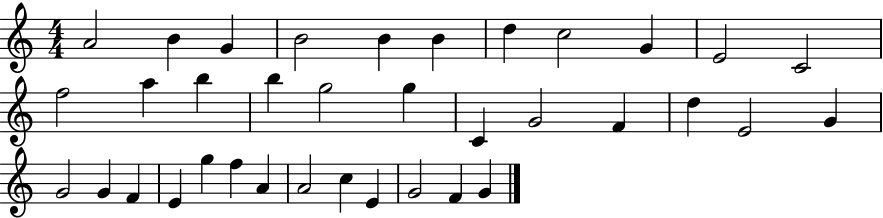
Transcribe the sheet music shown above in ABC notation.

X:1
T:
M:4/4
L:1/8
K:C
A4 B2 G2 | B4 B2 B2 | d2 c4 G2 | E4 C4 |
f4 a2 b2 | b2 g4 g2 | C2 G4 F2 | d2 E4 G2 |
G4 G2 F2 | E2 g2 f2 A2 | A4 c2 E2 | G4 F2 G2 |]